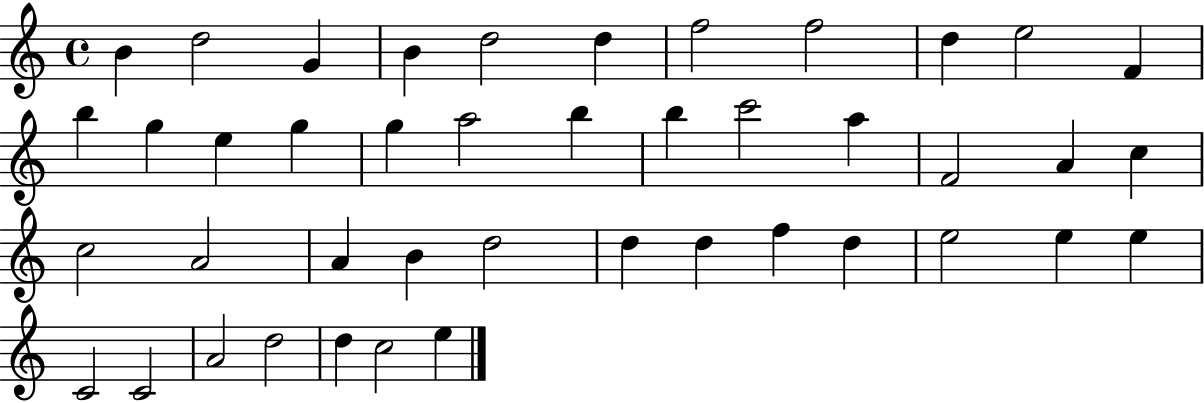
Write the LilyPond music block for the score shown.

{
  \clef treble
  \time 4/4
  \defaultTimeSignature
  \key c \major
  b'4 d''2 g'4 | b'4 d''2 d''4 | f''2 f''2 | d''4 e''2 f'4 | \break b''4 g''4 e''4 g''4 | g''4 a''2 b''4 | b''4 c'''2 a''4 | f'2 a'4 c''4 | \break c''2 a'2 | a'4 b'4 d''2 | d''4 d''4 f''4 d''4 | e''2 e''4 e''4 | \break c'2 c'2 | a'2 d''2 | d''4 c''2 e''4 | \bar "|."
}